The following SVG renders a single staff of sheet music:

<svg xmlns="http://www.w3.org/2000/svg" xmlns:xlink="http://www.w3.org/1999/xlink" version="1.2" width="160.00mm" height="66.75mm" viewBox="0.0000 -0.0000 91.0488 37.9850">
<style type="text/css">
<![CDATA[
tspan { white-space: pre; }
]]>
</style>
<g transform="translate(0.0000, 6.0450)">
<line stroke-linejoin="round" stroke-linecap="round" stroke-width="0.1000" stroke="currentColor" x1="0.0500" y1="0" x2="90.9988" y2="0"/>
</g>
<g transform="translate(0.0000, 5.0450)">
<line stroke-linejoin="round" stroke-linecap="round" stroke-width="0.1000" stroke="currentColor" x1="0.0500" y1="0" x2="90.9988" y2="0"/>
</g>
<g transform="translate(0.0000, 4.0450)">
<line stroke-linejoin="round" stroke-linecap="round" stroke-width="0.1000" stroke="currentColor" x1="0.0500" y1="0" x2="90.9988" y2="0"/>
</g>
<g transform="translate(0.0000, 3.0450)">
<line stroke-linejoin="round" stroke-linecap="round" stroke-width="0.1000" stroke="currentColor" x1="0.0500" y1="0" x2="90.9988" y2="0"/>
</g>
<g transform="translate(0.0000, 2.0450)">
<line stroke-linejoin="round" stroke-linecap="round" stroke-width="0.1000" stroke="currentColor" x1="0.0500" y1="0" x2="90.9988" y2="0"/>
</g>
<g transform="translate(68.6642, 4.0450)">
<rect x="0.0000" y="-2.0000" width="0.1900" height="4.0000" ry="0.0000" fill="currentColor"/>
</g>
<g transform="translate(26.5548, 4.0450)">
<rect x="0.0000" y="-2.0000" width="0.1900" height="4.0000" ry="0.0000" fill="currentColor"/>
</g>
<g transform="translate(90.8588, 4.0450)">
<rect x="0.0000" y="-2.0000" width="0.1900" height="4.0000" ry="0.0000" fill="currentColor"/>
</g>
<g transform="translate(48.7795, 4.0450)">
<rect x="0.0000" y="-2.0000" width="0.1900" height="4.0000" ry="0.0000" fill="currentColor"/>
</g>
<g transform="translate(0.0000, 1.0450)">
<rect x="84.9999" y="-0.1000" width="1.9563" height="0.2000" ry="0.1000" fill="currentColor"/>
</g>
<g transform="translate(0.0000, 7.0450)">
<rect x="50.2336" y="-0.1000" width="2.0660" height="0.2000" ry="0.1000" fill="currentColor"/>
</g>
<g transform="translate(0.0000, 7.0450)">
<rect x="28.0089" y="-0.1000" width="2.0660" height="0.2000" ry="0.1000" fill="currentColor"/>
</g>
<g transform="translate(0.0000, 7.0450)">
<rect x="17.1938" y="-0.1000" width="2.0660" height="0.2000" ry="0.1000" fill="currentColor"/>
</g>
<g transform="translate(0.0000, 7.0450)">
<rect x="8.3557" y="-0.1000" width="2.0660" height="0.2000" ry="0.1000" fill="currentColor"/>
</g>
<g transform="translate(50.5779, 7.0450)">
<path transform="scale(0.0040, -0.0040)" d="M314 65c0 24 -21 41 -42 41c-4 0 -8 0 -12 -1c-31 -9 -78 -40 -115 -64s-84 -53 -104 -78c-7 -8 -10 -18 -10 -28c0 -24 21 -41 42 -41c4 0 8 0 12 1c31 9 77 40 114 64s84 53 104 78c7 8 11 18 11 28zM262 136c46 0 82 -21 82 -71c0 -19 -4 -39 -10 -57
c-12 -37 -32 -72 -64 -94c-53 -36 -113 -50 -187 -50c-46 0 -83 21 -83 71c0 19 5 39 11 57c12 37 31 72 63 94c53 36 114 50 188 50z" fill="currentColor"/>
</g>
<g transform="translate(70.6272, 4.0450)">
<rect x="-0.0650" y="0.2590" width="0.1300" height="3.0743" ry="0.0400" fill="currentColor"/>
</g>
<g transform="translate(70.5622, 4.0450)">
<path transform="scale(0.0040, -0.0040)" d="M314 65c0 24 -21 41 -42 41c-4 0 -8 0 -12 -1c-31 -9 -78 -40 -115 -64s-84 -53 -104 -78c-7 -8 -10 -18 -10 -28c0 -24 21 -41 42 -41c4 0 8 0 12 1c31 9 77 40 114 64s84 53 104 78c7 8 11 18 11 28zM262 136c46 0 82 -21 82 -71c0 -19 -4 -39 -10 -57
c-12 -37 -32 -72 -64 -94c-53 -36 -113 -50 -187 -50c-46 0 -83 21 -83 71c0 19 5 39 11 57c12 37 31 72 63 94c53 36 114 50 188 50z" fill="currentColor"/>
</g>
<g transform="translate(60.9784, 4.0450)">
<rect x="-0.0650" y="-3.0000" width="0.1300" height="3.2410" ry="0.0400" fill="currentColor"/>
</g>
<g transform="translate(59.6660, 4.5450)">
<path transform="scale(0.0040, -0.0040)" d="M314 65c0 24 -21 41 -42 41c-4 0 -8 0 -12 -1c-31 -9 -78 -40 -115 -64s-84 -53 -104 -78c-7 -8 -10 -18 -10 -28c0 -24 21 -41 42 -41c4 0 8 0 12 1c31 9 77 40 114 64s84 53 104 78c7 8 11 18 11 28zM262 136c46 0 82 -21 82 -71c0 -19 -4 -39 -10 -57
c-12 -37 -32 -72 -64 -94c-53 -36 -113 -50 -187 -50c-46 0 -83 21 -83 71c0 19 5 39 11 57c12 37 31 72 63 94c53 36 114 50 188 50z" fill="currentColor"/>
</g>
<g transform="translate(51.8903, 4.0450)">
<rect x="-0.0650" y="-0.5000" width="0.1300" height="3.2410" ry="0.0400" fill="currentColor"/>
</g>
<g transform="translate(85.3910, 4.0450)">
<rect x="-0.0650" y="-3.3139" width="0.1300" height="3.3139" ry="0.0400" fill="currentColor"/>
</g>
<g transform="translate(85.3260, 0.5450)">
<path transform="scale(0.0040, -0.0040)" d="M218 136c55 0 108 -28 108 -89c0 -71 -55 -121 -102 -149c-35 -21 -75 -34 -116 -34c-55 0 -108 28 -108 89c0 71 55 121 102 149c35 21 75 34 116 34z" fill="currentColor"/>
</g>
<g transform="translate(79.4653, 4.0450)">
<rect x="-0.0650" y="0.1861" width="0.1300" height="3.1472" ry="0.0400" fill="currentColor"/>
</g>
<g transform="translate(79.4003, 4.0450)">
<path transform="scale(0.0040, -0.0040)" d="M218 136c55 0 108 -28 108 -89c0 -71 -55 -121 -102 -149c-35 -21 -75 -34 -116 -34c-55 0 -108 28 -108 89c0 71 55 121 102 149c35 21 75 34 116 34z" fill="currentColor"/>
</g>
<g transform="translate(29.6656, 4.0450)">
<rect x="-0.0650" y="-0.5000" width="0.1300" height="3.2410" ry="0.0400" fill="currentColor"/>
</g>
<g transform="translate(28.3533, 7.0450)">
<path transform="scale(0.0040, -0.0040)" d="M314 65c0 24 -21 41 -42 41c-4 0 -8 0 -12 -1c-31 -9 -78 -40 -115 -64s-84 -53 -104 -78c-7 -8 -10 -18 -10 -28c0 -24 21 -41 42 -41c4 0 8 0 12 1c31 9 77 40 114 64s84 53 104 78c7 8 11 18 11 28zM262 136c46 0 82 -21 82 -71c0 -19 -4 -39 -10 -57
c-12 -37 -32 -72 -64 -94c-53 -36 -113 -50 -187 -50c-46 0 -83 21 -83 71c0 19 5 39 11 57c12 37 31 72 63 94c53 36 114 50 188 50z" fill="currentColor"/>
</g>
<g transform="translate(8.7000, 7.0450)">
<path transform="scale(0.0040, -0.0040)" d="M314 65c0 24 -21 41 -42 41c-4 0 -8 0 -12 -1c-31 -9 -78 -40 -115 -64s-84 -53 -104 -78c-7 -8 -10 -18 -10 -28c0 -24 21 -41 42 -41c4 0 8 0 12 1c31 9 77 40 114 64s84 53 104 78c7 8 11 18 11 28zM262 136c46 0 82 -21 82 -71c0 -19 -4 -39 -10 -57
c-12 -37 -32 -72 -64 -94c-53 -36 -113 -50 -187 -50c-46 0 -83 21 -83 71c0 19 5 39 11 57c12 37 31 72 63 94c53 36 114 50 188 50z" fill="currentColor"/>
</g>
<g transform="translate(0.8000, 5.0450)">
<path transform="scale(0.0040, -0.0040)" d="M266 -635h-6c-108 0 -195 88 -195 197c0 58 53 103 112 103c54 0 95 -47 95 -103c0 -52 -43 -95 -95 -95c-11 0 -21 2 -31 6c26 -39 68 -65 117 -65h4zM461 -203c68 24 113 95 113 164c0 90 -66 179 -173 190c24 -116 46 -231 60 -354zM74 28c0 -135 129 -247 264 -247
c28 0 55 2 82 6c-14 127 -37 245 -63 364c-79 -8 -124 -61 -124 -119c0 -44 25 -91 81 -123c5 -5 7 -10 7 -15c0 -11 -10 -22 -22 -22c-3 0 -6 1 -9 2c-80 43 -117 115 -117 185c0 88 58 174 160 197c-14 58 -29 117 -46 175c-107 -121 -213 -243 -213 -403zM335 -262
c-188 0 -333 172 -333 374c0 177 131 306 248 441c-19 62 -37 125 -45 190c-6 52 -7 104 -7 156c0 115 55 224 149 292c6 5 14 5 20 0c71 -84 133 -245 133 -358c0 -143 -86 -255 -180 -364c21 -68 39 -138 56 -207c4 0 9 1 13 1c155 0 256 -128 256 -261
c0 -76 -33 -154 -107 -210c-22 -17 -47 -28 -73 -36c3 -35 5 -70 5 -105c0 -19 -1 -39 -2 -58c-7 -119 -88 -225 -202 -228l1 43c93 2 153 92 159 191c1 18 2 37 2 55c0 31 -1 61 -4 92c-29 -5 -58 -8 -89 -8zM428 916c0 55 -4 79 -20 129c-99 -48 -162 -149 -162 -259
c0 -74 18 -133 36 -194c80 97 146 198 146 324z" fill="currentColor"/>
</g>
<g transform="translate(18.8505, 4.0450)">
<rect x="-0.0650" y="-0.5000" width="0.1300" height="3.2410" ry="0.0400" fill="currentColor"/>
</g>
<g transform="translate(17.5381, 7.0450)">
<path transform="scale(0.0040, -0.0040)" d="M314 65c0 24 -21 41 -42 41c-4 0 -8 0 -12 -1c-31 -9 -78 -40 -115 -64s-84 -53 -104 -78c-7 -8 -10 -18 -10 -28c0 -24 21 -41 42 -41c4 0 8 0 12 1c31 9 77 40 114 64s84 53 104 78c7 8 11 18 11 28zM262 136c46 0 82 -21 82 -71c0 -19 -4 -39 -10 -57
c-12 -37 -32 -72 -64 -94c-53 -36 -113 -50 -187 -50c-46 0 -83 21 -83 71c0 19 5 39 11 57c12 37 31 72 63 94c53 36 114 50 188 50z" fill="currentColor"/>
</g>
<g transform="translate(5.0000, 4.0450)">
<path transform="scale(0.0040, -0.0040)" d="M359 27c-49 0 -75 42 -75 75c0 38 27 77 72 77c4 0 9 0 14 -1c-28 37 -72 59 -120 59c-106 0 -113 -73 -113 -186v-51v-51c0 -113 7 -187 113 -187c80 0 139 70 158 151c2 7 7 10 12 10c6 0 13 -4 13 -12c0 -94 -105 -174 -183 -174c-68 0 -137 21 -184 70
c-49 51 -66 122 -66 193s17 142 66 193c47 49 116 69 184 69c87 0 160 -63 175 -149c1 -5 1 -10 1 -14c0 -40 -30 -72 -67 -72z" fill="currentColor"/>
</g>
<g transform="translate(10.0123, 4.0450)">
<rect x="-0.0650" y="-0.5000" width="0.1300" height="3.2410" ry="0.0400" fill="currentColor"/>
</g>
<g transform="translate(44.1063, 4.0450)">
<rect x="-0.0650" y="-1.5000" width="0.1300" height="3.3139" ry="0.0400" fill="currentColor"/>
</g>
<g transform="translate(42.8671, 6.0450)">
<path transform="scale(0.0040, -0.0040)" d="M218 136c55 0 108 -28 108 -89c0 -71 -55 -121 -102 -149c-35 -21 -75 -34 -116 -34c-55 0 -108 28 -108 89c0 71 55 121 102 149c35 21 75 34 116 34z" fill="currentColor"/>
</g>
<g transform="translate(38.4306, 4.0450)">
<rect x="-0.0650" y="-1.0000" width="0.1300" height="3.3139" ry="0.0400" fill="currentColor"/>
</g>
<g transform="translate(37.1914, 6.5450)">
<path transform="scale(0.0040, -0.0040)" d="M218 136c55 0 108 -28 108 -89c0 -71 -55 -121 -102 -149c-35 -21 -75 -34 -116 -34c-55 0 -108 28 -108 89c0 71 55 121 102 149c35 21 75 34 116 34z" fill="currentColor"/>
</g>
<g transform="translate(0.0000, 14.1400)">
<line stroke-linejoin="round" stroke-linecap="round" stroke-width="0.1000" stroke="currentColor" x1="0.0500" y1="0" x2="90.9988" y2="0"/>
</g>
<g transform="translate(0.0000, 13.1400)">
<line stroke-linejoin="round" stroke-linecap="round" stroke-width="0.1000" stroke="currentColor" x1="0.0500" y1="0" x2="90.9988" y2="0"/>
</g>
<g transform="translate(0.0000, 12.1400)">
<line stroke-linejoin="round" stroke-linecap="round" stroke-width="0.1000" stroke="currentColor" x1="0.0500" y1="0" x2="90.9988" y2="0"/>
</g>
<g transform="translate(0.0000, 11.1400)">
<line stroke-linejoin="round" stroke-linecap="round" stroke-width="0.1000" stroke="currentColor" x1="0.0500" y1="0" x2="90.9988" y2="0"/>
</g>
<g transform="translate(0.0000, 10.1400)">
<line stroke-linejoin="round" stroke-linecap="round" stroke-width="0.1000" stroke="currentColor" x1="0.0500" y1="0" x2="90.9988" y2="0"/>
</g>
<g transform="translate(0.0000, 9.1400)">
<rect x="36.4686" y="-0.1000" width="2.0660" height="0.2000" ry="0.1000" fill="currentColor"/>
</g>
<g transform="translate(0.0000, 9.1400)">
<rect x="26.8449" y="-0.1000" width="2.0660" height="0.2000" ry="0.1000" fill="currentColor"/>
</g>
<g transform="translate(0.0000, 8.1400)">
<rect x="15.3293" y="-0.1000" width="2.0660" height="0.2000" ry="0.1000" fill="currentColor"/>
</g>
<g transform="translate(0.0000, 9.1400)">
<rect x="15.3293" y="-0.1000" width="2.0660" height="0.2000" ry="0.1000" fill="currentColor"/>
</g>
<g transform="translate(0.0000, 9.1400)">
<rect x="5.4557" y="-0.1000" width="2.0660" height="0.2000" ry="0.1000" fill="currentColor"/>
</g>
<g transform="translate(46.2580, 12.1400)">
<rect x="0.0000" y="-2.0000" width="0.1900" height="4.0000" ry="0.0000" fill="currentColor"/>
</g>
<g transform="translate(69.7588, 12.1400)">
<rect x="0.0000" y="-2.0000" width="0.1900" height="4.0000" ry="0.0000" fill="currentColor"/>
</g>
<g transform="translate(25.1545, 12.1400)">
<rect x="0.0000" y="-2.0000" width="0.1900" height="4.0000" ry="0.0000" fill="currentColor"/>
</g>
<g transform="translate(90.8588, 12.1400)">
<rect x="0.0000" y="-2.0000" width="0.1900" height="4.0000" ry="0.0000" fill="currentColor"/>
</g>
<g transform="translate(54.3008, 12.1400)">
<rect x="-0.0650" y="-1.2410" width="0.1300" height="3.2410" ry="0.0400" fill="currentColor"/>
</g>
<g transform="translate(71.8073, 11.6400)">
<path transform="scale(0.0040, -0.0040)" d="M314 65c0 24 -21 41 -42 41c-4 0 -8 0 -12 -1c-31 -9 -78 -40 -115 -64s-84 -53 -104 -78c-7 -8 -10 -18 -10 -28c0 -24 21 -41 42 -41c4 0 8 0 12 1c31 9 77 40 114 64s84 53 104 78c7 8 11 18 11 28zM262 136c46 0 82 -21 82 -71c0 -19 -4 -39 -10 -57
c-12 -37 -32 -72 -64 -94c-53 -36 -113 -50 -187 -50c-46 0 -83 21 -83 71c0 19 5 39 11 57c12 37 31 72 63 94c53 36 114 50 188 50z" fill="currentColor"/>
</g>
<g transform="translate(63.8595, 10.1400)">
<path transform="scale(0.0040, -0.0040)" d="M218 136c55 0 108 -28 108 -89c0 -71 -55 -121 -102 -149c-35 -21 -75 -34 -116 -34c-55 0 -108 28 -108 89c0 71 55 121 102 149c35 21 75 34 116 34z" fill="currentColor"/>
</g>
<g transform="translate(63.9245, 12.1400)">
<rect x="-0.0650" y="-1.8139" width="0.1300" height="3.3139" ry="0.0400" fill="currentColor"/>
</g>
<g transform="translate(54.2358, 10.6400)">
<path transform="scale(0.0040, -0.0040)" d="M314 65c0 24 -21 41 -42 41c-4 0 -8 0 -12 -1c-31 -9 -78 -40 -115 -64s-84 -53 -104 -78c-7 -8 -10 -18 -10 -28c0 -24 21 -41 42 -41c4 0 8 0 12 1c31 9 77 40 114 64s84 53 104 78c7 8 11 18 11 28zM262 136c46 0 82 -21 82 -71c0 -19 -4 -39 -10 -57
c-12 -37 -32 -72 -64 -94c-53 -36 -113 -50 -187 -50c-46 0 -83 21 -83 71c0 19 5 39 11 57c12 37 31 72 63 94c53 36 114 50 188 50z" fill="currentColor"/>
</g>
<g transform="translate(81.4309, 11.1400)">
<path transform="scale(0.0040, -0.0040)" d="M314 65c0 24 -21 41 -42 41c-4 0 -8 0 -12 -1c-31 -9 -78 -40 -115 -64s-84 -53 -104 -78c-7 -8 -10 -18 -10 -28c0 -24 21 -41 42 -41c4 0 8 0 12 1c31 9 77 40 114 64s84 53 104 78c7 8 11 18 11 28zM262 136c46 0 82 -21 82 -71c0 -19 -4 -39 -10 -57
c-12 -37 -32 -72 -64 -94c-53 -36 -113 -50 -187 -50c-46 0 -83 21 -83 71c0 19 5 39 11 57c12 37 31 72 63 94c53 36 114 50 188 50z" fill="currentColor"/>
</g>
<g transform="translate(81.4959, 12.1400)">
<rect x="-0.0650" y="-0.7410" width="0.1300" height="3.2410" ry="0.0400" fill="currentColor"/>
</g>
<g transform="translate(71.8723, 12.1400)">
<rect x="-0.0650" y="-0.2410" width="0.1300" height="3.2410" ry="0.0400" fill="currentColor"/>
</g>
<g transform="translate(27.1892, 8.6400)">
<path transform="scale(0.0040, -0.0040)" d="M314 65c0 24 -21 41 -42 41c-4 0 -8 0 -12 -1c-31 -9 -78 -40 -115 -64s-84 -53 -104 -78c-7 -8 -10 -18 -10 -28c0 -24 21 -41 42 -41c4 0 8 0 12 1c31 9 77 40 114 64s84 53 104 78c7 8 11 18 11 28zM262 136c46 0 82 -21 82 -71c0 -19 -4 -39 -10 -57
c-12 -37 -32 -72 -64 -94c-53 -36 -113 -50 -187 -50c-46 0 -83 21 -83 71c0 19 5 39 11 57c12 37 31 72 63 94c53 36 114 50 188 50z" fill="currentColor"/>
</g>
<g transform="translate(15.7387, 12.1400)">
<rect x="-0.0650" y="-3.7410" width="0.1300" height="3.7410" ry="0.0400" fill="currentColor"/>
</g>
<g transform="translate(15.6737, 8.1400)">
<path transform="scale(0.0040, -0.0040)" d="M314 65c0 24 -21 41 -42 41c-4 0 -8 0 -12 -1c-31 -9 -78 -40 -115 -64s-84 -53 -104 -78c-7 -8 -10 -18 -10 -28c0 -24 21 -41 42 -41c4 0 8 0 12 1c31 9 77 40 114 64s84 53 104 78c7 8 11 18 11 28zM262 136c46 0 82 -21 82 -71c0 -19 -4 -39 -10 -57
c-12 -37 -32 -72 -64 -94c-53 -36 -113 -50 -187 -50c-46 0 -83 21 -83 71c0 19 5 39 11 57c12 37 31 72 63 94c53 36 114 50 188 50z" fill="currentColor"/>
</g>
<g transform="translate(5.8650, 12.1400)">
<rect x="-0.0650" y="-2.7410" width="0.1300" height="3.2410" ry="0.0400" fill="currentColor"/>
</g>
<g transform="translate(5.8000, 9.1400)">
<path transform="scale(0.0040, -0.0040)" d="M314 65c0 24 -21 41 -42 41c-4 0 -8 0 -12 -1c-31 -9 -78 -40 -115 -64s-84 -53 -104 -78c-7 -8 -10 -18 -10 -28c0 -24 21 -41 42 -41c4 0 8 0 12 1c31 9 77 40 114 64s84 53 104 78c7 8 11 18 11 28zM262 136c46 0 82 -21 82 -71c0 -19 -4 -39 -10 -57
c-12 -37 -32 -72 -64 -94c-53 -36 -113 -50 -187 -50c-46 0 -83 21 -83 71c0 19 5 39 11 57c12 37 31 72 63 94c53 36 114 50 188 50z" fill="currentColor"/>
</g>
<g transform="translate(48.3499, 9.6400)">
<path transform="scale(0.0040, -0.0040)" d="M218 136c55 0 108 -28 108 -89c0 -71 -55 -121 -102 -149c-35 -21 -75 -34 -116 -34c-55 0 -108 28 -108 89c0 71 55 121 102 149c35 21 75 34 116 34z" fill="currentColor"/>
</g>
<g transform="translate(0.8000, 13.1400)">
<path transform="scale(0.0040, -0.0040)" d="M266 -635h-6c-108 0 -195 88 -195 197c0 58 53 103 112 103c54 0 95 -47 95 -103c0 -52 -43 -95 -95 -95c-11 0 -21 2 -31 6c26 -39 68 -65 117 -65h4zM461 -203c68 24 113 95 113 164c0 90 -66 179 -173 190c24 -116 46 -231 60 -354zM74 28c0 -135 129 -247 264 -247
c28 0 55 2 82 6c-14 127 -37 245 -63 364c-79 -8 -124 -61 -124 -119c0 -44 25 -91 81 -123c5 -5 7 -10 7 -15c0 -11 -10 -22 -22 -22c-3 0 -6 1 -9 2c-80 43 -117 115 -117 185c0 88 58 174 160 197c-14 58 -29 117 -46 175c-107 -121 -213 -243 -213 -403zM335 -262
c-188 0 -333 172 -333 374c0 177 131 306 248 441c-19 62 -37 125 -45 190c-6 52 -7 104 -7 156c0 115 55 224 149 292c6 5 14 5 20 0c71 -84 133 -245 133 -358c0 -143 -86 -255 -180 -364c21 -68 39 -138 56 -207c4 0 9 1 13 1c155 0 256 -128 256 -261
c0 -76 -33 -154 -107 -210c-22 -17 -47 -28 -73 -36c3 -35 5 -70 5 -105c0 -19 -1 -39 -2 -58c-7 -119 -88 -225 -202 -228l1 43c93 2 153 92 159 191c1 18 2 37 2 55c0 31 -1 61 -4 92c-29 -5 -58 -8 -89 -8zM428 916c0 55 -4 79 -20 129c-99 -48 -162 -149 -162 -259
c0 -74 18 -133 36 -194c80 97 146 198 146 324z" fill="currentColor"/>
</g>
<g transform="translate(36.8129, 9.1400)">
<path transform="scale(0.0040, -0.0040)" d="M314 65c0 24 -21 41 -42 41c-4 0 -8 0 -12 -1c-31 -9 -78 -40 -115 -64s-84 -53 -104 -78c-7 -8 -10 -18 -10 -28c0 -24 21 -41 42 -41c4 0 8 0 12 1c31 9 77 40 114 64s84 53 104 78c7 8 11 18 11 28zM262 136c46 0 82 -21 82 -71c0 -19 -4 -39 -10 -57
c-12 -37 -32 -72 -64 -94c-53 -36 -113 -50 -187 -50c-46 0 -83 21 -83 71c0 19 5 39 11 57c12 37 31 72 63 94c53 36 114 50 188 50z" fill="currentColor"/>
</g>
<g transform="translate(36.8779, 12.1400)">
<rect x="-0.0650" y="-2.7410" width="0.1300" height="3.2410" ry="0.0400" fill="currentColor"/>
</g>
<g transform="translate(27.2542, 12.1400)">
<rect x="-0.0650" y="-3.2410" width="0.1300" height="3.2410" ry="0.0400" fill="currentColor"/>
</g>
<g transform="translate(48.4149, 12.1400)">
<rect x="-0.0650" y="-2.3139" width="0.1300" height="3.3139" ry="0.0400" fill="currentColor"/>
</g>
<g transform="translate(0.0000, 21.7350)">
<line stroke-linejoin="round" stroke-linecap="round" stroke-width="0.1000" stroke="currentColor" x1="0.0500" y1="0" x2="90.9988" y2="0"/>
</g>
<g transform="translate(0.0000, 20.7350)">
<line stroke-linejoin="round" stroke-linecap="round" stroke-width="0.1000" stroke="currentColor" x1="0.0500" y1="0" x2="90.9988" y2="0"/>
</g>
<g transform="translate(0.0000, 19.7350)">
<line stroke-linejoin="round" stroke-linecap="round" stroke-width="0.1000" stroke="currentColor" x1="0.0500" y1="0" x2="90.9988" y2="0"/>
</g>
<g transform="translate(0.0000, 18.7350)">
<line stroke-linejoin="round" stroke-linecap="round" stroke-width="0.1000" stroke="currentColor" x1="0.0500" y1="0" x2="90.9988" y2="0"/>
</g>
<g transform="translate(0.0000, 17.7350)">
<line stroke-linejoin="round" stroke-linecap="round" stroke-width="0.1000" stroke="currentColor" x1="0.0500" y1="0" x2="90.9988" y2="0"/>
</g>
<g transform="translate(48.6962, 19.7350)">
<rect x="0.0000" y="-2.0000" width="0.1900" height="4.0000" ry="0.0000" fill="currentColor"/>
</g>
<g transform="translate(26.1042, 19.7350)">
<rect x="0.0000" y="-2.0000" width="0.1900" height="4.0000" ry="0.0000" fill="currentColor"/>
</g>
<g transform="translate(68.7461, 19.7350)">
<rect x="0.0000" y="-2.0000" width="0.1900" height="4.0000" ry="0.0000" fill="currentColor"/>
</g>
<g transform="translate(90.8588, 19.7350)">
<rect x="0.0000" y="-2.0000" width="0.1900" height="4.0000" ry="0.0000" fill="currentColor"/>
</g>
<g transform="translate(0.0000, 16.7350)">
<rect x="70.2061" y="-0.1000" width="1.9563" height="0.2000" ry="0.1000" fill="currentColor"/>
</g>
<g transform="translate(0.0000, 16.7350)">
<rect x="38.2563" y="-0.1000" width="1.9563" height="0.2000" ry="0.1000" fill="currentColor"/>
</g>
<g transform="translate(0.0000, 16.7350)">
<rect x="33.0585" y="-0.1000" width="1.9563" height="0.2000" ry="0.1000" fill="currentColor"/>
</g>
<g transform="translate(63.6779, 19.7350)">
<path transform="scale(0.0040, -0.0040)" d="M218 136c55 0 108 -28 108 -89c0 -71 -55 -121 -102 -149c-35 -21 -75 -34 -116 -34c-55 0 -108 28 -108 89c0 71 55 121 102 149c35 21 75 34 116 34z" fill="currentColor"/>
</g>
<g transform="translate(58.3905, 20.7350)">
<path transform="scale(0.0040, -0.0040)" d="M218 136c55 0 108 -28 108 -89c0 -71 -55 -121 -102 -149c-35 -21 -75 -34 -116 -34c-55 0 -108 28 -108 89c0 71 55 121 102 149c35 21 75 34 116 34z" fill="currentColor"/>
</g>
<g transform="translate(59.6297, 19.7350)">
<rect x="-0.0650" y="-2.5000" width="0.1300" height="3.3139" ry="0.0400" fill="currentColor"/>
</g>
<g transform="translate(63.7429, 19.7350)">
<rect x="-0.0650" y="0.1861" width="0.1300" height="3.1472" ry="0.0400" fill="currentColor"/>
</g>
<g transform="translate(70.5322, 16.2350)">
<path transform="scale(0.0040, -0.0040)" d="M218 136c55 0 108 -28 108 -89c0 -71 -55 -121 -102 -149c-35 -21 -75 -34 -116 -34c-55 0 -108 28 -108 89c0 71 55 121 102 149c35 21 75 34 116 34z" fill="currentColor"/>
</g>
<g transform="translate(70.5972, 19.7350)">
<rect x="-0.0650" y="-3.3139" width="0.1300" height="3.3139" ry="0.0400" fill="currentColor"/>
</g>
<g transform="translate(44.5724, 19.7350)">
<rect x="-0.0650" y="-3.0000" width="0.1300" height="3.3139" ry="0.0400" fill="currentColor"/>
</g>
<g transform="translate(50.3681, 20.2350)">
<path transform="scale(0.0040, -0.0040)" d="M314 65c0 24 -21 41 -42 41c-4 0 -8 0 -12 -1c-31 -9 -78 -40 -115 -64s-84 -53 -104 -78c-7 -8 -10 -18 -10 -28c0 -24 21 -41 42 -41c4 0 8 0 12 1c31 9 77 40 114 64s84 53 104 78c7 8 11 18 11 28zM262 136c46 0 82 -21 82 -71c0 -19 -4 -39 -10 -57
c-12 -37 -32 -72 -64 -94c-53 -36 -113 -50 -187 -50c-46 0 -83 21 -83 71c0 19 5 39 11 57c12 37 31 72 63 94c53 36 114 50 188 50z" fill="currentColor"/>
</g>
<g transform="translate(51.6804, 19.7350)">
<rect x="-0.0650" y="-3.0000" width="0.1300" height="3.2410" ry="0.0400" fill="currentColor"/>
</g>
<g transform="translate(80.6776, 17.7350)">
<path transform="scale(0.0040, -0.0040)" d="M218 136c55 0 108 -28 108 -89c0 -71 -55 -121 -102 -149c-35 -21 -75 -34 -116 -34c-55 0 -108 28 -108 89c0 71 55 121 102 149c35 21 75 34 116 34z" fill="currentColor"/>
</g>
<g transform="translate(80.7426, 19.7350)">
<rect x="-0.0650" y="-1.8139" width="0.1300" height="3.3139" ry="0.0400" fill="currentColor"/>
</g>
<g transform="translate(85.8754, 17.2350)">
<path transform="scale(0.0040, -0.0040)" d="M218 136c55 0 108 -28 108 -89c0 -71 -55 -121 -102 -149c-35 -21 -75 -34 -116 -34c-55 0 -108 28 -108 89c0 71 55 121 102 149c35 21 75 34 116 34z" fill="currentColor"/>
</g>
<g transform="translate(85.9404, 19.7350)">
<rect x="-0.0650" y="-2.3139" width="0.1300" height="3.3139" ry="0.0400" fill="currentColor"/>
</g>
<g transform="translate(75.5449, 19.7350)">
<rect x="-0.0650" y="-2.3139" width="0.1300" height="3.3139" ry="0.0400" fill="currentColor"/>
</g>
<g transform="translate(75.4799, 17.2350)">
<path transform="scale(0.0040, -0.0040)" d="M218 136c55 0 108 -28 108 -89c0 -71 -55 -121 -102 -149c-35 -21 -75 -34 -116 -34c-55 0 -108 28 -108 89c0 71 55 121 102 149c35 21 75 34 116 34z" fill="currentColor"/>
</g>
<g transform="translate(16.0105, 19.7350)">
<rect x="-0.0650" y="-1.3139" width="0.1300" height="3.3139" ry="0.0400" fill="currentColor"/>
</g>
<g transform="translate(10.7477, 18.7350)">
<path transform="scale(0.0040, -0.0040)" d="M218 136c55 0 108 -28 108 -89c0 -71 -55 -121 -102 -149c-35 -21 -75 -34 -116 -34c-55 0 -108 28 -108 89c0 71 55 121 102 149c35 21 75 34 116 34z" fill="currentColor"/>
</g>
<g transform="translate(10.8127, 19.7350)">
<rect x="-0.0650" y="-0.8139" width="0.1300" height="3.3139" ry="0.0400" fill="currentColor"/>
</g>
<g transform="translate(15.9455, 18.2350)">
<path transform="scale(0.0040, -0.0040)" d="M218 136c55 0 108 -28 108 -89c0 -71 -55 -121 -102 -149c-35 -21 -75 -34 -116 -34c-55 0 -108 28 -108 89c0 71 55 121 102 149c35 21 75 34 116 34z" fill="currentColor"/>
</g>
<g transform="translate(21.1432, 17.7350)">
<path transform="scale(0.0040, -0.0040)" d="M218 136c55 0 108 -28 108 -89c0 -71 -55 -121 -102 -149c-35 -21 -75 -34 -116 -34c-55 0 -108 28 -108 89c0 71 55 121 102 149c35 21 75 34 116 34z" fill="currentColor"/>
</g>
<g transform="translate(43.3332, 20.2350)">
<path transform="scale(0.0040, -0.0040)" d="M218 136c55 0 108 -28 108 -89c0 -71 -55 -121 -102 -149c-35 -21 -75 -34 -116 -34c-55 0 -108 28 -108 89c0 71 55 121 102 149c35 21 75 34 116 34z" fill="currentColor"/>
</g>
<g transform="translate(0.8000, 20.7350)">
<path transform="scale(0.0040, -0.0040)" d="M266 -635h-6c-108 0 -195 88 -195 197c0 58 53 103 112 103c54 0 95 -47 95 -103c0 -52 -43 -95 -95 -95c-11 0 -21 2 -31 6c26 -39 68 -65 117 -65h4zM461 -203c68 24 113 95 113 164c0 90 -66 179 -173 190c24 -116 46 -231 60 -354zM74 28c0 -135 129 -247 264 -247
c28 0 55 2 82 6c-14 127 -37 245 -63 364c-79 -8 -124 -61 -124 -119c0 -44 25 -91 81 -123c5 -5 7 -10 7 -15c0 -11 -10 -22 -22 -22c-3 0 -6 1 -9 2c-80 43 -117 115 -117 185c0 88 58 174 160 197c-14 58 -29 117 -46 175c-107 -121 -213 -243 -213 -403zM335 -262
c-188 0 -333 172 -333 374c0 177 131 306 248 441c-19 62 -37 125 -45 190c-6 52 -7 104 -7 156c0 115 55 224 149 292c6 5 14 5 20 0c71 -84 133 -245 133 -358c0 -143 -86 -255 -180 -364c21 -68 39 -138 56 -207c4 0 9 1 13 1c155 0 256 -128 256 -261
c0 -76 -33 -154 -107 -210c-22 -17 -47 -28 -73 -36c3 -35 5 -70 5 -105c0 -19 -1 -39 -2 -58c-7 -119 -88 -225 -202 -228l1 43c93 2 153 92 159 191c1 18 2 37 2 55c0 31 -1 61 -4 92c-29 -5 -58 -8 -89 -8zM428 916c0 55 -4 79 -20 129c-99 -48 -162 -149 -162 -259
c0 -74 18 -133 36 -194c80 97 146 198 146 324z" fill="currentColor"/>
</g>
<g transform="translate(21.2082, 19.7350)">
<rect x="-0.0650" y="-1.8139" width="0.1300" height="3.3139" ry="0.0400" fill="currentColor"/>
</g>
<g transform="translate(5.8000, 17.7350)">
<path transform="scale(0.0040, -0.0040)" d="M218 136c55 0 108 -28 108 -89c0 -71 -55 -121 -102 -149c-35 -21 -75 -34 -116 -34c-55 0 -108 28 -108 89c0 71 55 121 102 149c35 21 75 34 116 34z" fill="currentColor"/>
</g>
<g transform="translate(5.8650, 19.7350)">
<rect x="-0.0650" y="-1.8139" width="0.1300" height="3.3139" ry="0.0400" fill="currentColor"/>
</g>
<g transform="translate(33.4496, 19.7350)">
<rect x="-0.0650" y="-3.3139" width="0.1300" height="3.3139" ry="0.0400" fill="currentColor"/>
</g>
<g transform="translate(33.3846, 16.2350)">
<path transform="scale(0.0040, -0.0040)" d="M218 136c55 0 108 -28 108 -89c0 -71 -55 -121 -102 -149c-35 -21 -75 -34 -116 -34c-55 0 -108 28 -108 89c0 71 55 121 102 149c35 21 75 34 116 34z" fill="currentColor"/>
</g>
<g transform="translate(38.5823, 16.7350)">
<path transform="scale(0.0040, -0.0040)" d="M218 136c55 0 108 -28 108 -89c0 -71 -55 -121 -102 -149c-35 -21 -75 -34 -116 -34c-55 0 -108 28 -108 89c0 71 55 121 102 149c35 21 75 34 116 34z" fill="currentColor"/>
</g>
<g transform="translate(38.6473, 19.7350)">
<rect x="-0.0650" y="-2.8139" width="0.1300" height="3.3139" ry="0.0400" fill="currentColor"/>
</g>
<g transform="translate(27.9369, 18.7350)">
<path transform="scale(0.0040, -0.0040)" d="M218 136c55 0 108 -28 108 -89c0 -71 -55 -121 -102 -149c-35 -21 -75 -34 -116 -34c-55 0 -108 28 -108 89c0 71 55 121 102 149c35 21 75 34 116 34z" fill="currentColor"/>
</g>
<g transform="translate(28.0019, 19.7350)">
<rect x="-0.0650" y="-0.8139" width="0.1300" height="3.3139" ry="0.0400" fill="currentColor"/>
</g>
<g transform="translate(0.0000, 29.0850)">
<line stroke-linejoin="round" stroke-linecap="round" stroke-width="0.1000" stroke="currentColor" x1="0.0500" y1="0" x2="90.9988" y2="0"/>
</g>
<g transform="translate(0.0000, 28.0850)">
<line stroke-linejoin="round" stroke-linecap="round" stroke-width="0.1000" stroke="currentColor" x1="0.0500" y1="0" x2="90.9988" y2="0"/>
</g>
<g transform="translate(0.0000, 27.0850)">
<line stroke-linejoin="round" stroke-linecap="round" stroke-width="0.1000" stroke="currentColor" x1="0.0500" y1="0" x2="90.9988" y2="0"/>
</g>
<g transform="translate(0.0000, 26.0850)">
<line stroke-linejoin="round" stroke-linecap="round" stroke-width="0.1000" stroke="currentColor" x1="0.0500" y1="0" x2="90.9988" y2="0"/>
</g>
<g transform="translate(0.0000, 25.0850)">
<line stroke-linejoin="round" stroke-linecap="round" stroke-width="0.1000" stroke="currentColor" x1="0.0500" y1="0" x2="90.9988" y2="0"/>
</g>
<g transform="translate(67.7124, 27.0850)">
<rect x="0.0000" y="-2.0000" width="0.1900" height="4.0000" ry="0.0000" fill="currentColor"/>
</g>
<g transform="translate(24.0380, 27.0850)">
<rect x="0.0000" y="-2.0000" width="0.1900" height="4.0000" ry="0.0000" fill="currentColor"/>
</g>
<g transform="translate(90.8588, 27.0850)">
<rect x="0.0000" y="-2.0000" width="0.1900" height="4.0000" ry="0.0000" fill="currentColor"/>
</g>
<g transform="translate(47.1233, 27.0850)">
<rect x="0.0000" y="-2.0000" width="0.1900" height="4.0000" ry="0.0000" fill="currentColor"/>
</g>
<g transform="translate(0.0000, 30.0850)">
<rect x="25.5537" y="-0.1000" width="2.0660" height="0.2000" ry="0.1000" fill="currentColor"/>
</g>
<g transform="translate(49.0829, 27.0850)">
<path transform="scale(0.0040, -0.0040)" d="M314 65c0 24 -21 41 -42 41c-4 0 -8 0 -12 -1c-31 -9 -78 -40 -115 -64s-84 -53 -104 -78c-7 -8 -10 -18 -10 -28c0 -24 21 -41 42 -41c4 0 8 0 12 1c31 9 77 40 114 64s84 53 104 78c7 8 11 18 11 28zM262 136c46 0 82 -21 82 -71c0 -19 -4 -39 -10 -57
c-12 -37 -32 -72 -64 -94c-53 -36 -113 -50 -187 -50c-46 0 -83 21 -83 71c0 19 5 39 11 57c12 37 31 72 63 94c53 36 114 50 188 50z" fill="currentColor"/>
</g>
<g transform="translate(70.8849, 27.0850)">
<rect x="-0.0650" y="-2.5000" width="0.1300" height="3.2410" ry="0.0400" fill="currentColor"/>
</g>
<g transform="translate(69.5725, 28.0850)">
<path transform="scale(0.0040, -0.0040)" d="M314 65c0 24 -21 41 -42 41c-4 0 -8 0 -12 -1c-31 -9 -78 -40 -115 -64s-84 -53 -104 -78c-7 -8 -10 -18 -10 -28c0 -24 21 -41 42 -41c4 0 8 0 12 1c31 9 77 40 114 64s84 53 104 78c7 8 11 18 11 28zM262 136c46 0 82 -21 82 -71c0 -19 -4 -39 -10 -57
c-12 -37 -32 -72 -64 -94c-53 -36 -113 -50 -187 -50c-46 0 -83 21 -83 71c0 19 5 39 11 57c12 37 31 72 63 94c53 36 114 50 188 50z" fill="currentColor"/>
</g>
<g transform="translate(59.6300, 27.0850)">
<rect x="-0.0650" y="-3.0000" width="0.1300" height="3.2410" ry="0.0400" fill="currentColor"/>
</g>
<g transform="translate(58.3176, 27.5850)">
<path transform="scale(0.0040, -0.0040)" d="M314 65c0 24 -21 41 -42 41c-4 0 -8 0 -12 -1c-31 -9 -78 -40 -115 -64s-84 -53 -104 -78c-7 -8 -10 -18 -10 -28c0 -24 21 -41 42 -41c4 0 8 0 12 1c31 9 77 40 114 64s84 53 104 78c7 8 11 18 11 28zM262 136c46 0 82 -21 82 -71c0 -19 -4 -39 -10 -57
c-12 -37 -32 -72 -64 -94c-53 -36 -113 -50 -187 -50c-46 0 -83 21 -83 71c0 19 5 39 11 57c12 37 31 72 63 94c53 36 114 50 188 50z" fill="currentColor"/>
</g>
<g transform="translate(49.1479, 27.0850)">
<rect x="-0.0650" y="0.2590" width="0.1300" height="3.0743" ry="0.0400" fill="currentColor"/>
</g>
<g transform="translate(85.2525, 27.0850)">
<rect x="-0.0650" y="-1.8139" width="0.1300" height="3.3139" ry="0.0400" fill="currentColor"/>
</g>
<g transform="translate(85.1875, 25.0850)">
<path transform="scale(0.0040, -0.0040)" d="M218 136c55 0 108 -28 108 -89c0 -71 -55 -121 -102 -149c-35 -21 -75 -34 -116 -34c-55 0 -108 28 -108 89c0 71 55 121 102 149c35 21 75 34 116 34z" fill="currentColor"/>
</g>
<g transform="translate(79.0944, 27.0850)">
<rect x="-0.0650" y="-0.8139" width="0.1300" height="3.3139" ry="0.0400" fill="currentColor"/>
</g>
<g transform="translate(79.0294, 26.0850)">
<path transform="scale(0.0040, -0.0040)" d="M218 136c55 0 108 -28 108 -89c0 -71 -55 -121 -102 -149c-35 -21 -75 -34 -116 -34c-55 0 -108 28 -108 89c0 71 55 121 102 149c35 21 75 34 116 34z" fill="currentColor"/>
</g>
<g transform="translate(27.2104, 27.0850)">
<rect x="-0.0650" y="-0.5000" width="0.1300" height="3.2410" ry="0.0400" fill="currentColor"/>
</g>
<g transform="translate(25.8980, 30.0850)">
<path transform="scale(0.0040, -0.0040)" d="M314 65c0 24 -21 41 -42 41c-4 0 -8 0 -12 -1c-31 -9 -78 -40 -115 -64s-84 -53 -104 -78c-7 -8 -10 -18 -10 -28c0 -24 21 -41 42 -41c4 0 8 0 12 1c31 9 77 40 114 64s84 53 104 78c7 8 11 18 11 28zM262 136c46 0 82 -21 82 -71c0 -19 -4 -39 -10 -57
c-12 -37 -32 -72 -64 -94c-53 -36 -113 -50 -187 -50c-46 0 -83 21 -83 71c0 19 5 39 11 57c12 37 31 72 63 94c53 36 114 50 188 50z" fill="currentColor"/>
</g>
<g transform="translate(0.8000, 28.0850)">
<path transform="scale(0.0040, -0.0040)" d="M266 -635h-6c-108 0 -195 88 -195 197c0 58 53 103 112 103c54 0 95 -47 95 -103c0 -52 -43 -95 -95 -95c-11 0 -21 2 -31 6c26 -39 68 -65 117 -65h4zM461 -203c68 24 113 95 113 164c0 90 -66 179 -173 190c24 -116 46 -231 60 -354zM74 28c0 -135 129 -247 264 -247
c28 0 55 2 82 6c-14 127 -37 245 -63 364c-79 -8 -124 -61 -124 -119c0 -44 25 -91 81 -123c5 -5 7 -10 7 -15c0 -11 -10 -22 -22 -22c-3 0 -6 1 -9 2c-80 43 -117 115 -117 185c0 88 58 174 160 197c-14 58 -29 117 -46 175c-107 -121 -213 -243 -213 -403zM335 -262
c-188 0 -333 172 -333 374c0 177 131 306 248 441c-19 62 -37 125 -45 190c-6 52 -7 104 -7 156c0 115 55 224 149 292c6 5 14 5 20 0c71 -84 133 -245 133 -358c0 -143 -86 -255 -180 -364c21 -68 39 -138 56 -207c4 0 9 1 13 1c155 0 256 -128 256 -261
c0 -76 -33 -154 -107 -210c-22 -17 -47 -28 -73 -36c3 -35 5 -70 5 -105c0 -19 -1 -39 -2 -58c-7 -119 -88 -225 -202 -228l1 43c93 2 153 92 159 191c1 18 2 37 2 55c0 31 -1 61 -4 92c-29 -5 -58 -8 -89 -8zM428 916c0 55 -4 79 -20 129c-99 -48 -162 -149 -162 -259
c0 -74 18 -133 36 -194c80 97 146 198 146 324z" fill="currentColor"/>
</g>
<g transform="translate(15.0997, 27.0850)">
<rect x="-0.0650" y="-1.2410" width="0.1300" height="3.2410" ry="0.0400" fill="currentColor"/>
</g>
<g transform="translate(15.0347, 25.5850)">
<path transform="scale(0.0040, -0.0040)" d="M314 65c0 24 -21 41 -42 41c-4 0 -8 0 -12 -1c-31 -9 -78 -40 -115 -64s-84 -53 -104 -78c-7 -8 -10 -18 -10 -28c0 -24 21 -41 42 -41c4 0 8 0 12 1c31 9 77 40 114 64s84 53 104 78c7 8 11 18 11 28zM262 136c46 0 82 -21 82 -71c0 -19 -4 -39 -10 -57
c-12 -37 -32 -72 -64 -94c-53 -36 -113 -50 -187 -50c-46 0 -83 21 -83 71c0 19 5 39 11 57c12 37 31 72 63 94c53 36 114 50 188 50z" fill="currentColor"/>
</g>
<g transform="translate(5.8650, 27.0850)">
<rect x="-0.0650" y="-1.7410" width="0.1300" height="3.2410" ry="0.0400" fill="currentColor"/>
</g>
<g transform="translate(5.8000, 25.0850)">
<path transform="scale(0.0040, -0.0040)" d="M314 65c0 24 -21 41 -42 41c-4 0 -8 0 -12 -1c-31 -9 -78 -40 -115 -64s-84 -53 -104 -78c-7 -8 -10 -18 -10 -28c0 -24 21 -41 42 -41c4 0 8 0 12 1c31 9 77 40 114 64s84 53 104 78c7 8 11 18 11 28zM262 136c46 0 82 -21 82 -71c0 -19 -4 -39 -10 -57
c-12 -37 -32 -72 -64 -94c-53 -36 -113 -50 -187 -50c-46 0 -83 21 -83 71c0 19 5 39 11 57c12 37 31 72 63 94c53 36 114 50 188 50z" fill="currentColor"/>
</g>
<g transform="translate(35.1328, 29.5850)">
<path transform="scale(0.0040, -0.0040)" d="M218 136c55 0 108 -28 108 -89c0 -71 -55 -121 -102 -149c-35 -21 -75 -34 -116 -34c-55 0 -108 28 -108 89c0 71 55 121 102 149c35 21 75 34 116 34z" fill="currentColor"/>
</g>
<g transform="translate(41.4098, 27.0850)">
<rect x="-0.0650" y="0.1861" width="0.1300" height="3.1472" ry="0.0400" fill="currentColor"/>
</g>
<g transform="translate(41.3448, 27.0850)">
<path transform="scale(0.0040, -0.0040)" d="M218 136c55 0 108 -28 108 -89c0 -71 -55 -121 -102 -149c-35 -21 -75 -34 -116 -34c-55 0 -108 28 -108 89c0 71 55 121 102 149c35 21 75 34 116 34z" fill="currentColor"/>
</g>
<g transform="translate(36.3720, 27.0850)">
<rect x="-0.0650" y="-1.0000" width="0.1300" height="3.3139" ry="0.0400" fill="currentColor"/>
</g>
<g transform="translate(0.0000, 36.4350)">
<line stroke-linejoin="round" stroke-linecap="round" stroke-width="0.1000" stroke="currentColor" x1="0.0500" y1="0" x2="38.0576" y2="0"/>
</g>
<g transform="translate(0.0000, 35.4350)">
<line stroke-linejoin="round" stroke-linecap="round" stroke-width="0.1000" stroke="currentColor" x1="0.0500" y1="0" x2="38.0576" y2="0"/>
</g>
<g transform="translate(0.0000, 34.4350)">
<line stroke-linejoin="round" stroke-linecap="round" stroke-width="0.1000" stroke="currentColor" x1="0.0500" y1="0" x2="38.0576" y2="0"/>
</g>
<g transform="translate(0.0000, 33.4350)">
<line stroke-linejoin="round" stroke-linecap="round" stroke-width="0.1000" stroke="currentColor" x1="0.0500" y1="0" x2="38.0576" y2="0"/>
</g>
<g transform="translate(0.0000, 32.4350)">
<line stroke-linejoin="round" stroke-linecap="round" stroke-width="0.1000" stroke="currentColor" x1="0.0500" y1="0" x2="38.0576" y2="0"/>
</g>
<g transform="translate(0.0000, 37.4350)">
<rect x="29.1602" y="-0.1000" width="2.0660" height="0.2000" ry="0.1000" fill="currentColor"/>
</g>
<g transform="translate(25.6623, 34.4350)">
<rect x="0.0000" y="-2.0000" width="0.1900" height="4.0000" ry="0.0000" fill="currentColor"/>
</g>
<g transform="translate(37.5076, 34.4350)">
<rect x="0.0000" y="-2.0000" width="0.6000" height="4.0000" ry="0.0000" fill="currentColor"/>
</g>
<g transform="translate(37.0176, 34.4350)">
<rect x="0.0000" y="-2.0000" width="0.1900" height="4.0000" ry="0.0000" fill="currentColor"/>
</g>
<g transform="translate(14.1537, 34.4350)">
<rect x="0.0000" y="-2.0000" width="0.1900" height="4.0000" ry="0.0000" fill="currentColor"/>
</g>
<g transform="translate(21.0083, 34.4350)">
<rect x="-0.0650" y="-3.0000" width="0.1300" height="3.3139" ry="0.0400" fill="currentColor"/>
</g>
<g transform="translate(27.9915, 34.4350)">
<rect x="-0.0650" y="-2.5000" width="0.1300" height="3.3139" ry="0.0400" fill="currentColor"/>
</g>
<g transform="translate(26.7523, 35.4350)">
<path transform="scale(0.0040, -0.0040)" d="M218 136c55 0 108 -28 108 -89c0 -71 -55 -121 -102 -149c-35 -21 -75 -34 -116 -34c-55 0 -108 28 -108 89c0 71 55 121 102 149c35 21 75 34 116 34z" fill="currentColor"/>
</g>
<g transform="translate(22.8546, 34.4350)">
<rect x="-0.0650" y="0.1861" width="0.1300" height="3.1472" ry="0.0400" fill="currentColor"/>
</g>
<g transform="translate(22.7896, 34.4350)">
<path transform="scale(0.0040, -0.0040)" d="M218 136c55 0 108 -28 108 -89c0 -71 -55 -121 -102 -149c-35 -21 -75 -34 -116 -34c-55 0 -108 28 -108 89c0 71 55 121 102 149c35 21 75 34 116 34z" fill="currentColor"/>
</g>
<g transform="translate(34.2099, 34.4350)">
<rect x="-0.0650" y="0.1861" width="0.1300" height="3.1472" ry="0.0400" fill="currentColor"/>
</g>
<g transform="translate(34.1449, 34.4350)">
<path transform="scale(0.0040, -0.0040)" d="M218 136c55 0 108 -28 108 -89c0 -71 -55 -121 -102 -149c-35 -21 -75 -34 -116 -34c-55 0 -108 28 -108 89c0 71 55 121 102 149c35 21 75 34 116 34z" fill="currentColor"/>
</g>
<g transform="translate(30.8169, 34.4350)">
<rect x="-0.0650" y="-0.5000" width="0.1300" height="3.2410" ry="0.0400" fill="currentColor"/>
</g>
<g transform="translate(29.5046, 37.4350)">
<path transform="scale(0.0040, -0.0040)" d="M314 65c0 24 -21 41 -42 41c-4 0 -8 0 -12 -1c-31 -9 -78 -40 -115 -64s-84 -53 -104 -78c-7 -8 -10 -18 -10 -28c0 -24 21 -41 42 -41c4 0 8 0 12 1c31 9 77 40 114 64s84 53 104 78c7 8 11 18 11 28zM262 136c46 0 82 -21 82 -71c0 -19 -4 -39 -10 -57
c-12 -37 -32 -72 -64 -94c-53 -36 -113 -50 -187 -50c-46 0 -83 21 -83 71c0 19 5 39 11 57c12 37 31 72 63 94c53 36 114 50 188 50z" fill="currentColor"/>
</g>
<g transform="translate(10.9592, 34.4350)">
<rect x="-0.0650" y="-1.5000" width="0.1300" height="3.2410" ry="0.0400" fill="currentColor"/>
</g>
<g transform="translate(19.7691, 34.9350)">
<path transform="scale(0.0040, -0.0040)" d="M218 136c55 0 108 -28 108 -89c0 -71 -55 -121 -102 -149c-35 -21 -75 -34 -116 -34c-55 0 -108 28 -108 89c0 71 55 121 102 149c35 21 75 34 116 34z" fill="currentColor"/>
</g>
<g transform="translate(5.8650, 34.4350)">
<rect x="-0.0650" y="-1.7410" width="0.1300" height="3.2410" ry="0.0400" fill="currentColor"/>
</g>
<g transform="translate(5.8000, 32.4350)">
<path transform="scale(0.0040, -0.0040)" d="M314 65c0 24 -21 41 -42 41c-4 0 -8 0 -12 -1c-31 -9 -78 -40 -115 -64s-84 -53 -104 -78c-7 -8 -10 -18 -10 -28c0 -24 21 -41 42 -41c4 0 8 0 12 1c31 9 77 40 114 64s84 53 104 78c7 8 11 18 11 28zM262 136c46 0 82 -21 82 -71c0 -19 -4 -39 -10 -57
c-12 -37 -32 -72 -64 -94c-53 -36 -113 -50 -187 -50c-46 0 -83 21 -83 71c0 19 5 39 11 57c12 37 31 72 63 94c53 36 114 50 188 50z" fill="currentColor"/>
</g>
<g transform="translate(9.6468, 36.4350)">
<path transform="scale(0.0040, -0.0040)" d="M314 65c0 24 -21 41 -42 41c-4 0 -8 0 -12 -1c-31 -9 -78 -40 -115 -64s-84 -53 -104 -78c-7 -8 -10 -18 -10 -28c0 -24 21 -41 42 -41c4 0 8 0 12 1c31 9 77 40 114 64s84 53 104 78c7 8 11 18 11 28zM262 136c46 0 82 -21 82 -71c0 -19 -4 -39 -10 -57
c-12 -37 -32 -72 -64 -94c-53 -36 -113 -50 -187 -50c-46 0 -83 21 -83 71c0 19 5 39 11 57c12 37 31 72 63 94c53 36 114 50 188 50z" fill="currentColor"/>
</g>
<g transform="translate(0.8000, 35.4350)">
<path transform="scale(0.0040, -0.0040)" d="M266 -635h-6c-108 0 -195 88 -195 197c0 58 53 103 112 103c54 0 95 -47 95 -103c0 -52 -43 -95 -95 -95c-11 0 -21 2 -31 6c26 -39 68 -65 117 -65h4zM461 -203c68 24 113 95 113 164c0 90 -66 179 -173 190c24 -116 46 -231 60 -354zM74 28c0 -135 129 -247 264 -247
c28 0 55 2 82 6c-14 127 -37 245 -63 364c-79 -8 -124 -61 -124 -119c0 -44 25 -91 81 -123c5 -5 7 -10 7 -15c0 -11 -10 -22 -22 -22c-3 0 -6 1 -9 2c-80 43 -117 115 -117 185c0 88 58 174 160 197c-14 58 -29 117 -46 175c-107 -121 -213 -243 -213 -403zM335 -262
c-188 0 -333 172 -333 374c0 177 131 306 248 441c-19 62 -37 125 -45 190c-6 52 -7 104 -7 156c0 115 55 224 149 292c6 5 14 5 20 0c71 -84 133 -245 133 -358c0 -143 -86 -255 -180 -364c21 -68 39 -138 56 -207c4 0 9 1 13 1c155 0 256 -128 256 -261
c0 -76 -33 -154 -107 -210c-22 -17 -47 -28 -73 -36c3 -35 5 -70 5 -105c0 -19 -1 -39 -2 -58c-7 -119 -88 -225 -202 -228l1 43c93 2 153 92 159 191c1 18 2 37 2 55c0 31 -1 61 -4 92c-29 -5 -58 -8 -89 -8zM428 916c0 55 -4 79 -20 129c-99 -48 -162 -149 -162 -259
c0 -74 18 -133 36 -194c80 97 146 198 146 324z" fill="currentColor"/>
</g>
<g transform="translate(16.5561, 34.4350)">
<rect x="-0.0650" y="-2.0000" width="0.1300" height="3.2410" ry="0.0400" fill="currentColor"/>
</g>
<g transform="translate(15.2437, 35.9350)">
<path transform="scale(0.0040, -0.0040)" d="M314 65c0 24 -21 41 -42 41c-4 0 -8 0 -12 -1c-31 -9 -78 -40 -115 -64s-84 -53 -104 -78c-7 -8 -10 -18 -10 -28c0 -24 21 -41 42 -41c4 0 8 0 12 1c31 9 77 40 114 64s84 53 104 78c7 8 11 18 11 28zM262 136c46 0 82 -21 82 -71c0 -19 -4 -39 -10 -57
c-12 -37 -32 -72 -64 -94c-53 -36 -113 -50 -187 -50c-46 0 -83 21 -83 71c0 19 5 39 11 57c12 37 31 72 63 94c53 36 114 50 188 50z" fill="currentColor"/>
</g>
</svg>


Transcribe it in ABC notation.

X:1
T:
M:C
L:1/8
K:C
C4 C4 | C4 D2 E2 | C4 A4 | B4 B2 b2 |
a4 c'4 | b4 a4 | g2 e4 f2 | c4 d4 |
f2 d2 e2 f2 | d2 b2 a2 A2 | A4 G2 B2 | b2 g2 f2 g2 |
f4 e4 | C4 D2 B2 | B4 A4 | G4 d2 f2 |
f4 E4 | F4 A2 B2 | G2 C4 B2 |]